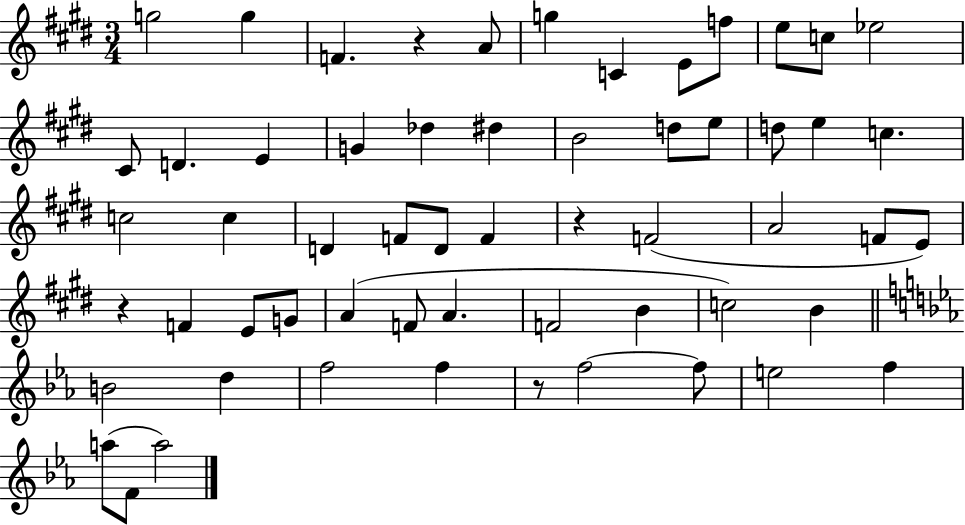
X:1
T:
M:3/4
L:1/8
K:E
=g4 =g2 | =F3 z2 A | =g2 =C2 E =f | e =c _e4 |
C =D3 E2 | =G2 _d2 ^d2 | B4 =d e | =d e2 =c3 |
=c4 =c2 | =D2 =F =D =F2 | z2 (=F4 | A4 =F E) |
z2 =F2 E =G | (A2 =F A3 | =F4 B2 | =c4) B2 ||
K:Eb
=B4 d2 | f4 f2 | z f4- f | =e4 f2 |
(=a F =a4) |]